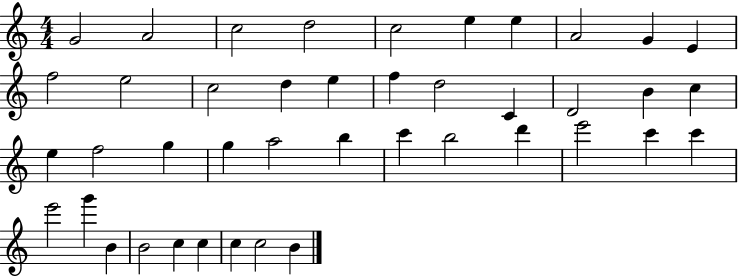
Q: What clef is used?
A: treble